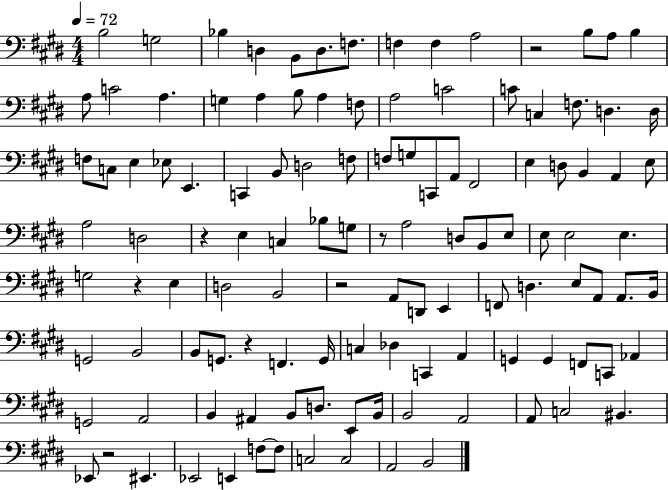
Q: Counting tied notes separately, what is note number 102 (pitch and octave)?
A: Eb2